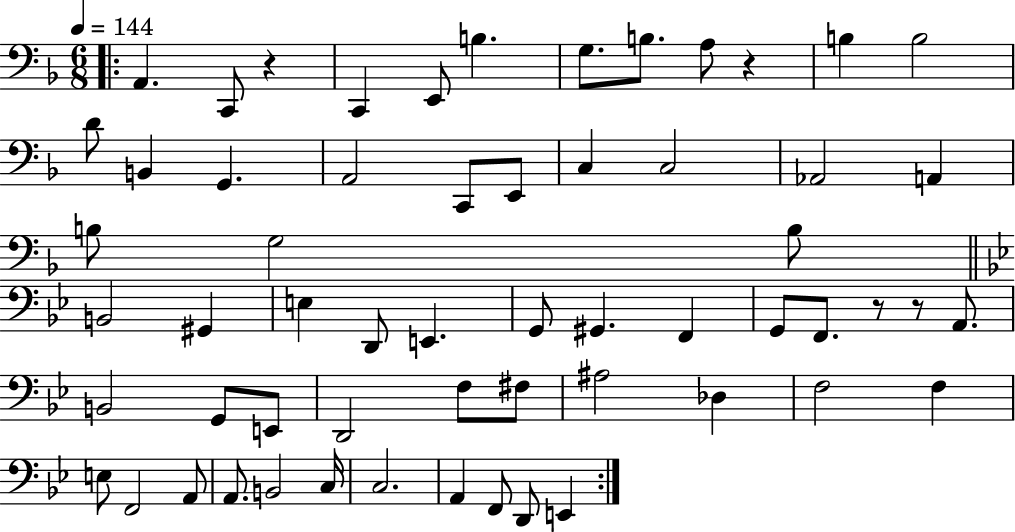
{
  \clef bass
  \numericTimeSignature
  \time 6/8
  \key f \major
  \tempo 4 = 144
  \repeat volta 2 { \bar ".|:" a,4. c,8 r4 | c,4 e,8 b4. | g8. b8. a8 r4 | b4 b2 | \break d'8 b,4 g,4. | a,2 c,8 e,8 | c4 c2 | aes,2 a,4 | \break b8 g2 b8 | \bar "||" \break \key bes \major b,2 gis,4 | e4 d,8 e,4. | g,8 gis,4. f,4 | g,8 f,8. r8 r8 a,8. | \break b,2 g,8 e,8 | d,2 f8 fis8 | ais2 des4 | f2 f4 | \break e8 f,2 a,8 | a,8. b,2 c16 | c2. | a,4 f,8 d,8 e,4 | \break }
}